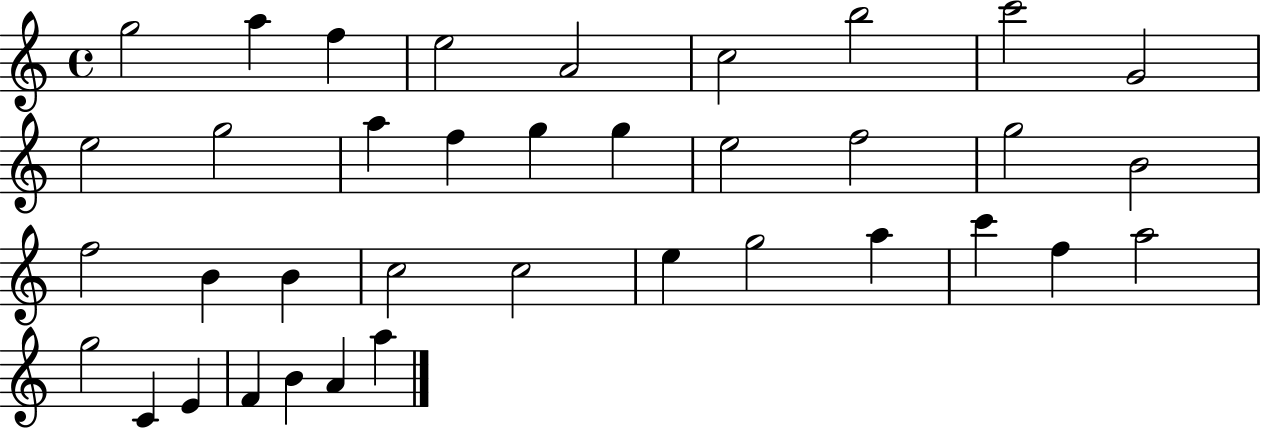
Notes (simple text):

G5/h A5/q F5/q E5/h A4/h C5/h B5/h C6/h G4/h E5/h G5/h A5/q F5/q G5/q G5/q E5/h F5/h G5/h B4/h F5/h B4/q B4/q C5/h C5/h E5/q G5/h A5/q C6/q F5/q A5/h G5/h C4/q E4/q F4/q B4/q A4/q A5/q